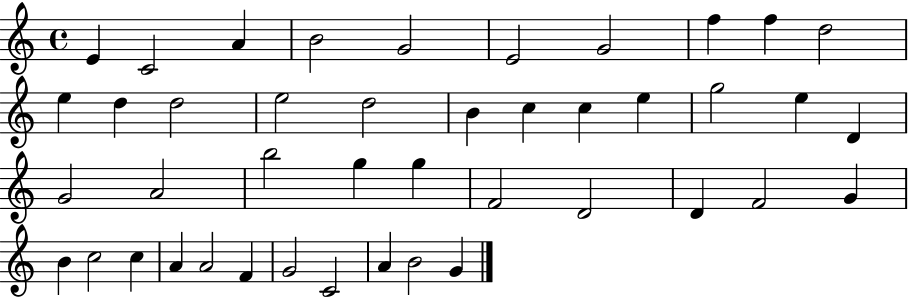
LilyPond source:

{
  \clef treble
  \time 4/4
  \defaultTimeSignature
  \key c \major
  e'4 c'2 a'4 | b'2 g'2 | e'2 g'2 | f''4 f''4 d''2 | \break e''4 d''4 d''2 | e''2 d''2 | b'4 c''4 c''4 e''4 | g''2 e''4 d'4 | \break g'2 a'2 | b''2 g''4 g''4 | f'2 d'2 | d'4 f'2 g'4 | \break b'4 c''2 c''4 | a'4 a'2 f'4 | g'2 c'2 | a'4 b'2 g'4 | \break \bar "|."
}